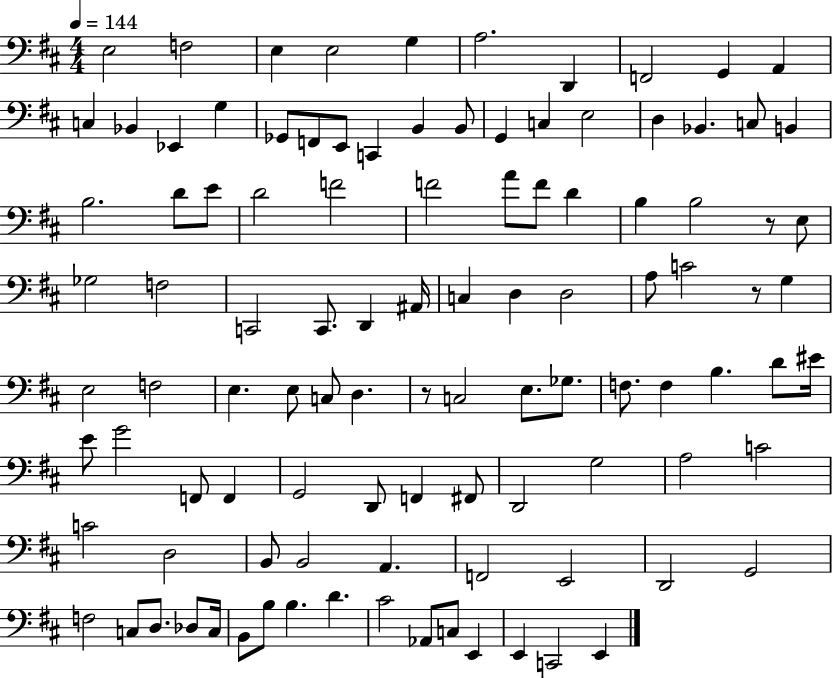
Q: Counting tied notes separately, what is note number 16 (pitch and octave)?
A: F2